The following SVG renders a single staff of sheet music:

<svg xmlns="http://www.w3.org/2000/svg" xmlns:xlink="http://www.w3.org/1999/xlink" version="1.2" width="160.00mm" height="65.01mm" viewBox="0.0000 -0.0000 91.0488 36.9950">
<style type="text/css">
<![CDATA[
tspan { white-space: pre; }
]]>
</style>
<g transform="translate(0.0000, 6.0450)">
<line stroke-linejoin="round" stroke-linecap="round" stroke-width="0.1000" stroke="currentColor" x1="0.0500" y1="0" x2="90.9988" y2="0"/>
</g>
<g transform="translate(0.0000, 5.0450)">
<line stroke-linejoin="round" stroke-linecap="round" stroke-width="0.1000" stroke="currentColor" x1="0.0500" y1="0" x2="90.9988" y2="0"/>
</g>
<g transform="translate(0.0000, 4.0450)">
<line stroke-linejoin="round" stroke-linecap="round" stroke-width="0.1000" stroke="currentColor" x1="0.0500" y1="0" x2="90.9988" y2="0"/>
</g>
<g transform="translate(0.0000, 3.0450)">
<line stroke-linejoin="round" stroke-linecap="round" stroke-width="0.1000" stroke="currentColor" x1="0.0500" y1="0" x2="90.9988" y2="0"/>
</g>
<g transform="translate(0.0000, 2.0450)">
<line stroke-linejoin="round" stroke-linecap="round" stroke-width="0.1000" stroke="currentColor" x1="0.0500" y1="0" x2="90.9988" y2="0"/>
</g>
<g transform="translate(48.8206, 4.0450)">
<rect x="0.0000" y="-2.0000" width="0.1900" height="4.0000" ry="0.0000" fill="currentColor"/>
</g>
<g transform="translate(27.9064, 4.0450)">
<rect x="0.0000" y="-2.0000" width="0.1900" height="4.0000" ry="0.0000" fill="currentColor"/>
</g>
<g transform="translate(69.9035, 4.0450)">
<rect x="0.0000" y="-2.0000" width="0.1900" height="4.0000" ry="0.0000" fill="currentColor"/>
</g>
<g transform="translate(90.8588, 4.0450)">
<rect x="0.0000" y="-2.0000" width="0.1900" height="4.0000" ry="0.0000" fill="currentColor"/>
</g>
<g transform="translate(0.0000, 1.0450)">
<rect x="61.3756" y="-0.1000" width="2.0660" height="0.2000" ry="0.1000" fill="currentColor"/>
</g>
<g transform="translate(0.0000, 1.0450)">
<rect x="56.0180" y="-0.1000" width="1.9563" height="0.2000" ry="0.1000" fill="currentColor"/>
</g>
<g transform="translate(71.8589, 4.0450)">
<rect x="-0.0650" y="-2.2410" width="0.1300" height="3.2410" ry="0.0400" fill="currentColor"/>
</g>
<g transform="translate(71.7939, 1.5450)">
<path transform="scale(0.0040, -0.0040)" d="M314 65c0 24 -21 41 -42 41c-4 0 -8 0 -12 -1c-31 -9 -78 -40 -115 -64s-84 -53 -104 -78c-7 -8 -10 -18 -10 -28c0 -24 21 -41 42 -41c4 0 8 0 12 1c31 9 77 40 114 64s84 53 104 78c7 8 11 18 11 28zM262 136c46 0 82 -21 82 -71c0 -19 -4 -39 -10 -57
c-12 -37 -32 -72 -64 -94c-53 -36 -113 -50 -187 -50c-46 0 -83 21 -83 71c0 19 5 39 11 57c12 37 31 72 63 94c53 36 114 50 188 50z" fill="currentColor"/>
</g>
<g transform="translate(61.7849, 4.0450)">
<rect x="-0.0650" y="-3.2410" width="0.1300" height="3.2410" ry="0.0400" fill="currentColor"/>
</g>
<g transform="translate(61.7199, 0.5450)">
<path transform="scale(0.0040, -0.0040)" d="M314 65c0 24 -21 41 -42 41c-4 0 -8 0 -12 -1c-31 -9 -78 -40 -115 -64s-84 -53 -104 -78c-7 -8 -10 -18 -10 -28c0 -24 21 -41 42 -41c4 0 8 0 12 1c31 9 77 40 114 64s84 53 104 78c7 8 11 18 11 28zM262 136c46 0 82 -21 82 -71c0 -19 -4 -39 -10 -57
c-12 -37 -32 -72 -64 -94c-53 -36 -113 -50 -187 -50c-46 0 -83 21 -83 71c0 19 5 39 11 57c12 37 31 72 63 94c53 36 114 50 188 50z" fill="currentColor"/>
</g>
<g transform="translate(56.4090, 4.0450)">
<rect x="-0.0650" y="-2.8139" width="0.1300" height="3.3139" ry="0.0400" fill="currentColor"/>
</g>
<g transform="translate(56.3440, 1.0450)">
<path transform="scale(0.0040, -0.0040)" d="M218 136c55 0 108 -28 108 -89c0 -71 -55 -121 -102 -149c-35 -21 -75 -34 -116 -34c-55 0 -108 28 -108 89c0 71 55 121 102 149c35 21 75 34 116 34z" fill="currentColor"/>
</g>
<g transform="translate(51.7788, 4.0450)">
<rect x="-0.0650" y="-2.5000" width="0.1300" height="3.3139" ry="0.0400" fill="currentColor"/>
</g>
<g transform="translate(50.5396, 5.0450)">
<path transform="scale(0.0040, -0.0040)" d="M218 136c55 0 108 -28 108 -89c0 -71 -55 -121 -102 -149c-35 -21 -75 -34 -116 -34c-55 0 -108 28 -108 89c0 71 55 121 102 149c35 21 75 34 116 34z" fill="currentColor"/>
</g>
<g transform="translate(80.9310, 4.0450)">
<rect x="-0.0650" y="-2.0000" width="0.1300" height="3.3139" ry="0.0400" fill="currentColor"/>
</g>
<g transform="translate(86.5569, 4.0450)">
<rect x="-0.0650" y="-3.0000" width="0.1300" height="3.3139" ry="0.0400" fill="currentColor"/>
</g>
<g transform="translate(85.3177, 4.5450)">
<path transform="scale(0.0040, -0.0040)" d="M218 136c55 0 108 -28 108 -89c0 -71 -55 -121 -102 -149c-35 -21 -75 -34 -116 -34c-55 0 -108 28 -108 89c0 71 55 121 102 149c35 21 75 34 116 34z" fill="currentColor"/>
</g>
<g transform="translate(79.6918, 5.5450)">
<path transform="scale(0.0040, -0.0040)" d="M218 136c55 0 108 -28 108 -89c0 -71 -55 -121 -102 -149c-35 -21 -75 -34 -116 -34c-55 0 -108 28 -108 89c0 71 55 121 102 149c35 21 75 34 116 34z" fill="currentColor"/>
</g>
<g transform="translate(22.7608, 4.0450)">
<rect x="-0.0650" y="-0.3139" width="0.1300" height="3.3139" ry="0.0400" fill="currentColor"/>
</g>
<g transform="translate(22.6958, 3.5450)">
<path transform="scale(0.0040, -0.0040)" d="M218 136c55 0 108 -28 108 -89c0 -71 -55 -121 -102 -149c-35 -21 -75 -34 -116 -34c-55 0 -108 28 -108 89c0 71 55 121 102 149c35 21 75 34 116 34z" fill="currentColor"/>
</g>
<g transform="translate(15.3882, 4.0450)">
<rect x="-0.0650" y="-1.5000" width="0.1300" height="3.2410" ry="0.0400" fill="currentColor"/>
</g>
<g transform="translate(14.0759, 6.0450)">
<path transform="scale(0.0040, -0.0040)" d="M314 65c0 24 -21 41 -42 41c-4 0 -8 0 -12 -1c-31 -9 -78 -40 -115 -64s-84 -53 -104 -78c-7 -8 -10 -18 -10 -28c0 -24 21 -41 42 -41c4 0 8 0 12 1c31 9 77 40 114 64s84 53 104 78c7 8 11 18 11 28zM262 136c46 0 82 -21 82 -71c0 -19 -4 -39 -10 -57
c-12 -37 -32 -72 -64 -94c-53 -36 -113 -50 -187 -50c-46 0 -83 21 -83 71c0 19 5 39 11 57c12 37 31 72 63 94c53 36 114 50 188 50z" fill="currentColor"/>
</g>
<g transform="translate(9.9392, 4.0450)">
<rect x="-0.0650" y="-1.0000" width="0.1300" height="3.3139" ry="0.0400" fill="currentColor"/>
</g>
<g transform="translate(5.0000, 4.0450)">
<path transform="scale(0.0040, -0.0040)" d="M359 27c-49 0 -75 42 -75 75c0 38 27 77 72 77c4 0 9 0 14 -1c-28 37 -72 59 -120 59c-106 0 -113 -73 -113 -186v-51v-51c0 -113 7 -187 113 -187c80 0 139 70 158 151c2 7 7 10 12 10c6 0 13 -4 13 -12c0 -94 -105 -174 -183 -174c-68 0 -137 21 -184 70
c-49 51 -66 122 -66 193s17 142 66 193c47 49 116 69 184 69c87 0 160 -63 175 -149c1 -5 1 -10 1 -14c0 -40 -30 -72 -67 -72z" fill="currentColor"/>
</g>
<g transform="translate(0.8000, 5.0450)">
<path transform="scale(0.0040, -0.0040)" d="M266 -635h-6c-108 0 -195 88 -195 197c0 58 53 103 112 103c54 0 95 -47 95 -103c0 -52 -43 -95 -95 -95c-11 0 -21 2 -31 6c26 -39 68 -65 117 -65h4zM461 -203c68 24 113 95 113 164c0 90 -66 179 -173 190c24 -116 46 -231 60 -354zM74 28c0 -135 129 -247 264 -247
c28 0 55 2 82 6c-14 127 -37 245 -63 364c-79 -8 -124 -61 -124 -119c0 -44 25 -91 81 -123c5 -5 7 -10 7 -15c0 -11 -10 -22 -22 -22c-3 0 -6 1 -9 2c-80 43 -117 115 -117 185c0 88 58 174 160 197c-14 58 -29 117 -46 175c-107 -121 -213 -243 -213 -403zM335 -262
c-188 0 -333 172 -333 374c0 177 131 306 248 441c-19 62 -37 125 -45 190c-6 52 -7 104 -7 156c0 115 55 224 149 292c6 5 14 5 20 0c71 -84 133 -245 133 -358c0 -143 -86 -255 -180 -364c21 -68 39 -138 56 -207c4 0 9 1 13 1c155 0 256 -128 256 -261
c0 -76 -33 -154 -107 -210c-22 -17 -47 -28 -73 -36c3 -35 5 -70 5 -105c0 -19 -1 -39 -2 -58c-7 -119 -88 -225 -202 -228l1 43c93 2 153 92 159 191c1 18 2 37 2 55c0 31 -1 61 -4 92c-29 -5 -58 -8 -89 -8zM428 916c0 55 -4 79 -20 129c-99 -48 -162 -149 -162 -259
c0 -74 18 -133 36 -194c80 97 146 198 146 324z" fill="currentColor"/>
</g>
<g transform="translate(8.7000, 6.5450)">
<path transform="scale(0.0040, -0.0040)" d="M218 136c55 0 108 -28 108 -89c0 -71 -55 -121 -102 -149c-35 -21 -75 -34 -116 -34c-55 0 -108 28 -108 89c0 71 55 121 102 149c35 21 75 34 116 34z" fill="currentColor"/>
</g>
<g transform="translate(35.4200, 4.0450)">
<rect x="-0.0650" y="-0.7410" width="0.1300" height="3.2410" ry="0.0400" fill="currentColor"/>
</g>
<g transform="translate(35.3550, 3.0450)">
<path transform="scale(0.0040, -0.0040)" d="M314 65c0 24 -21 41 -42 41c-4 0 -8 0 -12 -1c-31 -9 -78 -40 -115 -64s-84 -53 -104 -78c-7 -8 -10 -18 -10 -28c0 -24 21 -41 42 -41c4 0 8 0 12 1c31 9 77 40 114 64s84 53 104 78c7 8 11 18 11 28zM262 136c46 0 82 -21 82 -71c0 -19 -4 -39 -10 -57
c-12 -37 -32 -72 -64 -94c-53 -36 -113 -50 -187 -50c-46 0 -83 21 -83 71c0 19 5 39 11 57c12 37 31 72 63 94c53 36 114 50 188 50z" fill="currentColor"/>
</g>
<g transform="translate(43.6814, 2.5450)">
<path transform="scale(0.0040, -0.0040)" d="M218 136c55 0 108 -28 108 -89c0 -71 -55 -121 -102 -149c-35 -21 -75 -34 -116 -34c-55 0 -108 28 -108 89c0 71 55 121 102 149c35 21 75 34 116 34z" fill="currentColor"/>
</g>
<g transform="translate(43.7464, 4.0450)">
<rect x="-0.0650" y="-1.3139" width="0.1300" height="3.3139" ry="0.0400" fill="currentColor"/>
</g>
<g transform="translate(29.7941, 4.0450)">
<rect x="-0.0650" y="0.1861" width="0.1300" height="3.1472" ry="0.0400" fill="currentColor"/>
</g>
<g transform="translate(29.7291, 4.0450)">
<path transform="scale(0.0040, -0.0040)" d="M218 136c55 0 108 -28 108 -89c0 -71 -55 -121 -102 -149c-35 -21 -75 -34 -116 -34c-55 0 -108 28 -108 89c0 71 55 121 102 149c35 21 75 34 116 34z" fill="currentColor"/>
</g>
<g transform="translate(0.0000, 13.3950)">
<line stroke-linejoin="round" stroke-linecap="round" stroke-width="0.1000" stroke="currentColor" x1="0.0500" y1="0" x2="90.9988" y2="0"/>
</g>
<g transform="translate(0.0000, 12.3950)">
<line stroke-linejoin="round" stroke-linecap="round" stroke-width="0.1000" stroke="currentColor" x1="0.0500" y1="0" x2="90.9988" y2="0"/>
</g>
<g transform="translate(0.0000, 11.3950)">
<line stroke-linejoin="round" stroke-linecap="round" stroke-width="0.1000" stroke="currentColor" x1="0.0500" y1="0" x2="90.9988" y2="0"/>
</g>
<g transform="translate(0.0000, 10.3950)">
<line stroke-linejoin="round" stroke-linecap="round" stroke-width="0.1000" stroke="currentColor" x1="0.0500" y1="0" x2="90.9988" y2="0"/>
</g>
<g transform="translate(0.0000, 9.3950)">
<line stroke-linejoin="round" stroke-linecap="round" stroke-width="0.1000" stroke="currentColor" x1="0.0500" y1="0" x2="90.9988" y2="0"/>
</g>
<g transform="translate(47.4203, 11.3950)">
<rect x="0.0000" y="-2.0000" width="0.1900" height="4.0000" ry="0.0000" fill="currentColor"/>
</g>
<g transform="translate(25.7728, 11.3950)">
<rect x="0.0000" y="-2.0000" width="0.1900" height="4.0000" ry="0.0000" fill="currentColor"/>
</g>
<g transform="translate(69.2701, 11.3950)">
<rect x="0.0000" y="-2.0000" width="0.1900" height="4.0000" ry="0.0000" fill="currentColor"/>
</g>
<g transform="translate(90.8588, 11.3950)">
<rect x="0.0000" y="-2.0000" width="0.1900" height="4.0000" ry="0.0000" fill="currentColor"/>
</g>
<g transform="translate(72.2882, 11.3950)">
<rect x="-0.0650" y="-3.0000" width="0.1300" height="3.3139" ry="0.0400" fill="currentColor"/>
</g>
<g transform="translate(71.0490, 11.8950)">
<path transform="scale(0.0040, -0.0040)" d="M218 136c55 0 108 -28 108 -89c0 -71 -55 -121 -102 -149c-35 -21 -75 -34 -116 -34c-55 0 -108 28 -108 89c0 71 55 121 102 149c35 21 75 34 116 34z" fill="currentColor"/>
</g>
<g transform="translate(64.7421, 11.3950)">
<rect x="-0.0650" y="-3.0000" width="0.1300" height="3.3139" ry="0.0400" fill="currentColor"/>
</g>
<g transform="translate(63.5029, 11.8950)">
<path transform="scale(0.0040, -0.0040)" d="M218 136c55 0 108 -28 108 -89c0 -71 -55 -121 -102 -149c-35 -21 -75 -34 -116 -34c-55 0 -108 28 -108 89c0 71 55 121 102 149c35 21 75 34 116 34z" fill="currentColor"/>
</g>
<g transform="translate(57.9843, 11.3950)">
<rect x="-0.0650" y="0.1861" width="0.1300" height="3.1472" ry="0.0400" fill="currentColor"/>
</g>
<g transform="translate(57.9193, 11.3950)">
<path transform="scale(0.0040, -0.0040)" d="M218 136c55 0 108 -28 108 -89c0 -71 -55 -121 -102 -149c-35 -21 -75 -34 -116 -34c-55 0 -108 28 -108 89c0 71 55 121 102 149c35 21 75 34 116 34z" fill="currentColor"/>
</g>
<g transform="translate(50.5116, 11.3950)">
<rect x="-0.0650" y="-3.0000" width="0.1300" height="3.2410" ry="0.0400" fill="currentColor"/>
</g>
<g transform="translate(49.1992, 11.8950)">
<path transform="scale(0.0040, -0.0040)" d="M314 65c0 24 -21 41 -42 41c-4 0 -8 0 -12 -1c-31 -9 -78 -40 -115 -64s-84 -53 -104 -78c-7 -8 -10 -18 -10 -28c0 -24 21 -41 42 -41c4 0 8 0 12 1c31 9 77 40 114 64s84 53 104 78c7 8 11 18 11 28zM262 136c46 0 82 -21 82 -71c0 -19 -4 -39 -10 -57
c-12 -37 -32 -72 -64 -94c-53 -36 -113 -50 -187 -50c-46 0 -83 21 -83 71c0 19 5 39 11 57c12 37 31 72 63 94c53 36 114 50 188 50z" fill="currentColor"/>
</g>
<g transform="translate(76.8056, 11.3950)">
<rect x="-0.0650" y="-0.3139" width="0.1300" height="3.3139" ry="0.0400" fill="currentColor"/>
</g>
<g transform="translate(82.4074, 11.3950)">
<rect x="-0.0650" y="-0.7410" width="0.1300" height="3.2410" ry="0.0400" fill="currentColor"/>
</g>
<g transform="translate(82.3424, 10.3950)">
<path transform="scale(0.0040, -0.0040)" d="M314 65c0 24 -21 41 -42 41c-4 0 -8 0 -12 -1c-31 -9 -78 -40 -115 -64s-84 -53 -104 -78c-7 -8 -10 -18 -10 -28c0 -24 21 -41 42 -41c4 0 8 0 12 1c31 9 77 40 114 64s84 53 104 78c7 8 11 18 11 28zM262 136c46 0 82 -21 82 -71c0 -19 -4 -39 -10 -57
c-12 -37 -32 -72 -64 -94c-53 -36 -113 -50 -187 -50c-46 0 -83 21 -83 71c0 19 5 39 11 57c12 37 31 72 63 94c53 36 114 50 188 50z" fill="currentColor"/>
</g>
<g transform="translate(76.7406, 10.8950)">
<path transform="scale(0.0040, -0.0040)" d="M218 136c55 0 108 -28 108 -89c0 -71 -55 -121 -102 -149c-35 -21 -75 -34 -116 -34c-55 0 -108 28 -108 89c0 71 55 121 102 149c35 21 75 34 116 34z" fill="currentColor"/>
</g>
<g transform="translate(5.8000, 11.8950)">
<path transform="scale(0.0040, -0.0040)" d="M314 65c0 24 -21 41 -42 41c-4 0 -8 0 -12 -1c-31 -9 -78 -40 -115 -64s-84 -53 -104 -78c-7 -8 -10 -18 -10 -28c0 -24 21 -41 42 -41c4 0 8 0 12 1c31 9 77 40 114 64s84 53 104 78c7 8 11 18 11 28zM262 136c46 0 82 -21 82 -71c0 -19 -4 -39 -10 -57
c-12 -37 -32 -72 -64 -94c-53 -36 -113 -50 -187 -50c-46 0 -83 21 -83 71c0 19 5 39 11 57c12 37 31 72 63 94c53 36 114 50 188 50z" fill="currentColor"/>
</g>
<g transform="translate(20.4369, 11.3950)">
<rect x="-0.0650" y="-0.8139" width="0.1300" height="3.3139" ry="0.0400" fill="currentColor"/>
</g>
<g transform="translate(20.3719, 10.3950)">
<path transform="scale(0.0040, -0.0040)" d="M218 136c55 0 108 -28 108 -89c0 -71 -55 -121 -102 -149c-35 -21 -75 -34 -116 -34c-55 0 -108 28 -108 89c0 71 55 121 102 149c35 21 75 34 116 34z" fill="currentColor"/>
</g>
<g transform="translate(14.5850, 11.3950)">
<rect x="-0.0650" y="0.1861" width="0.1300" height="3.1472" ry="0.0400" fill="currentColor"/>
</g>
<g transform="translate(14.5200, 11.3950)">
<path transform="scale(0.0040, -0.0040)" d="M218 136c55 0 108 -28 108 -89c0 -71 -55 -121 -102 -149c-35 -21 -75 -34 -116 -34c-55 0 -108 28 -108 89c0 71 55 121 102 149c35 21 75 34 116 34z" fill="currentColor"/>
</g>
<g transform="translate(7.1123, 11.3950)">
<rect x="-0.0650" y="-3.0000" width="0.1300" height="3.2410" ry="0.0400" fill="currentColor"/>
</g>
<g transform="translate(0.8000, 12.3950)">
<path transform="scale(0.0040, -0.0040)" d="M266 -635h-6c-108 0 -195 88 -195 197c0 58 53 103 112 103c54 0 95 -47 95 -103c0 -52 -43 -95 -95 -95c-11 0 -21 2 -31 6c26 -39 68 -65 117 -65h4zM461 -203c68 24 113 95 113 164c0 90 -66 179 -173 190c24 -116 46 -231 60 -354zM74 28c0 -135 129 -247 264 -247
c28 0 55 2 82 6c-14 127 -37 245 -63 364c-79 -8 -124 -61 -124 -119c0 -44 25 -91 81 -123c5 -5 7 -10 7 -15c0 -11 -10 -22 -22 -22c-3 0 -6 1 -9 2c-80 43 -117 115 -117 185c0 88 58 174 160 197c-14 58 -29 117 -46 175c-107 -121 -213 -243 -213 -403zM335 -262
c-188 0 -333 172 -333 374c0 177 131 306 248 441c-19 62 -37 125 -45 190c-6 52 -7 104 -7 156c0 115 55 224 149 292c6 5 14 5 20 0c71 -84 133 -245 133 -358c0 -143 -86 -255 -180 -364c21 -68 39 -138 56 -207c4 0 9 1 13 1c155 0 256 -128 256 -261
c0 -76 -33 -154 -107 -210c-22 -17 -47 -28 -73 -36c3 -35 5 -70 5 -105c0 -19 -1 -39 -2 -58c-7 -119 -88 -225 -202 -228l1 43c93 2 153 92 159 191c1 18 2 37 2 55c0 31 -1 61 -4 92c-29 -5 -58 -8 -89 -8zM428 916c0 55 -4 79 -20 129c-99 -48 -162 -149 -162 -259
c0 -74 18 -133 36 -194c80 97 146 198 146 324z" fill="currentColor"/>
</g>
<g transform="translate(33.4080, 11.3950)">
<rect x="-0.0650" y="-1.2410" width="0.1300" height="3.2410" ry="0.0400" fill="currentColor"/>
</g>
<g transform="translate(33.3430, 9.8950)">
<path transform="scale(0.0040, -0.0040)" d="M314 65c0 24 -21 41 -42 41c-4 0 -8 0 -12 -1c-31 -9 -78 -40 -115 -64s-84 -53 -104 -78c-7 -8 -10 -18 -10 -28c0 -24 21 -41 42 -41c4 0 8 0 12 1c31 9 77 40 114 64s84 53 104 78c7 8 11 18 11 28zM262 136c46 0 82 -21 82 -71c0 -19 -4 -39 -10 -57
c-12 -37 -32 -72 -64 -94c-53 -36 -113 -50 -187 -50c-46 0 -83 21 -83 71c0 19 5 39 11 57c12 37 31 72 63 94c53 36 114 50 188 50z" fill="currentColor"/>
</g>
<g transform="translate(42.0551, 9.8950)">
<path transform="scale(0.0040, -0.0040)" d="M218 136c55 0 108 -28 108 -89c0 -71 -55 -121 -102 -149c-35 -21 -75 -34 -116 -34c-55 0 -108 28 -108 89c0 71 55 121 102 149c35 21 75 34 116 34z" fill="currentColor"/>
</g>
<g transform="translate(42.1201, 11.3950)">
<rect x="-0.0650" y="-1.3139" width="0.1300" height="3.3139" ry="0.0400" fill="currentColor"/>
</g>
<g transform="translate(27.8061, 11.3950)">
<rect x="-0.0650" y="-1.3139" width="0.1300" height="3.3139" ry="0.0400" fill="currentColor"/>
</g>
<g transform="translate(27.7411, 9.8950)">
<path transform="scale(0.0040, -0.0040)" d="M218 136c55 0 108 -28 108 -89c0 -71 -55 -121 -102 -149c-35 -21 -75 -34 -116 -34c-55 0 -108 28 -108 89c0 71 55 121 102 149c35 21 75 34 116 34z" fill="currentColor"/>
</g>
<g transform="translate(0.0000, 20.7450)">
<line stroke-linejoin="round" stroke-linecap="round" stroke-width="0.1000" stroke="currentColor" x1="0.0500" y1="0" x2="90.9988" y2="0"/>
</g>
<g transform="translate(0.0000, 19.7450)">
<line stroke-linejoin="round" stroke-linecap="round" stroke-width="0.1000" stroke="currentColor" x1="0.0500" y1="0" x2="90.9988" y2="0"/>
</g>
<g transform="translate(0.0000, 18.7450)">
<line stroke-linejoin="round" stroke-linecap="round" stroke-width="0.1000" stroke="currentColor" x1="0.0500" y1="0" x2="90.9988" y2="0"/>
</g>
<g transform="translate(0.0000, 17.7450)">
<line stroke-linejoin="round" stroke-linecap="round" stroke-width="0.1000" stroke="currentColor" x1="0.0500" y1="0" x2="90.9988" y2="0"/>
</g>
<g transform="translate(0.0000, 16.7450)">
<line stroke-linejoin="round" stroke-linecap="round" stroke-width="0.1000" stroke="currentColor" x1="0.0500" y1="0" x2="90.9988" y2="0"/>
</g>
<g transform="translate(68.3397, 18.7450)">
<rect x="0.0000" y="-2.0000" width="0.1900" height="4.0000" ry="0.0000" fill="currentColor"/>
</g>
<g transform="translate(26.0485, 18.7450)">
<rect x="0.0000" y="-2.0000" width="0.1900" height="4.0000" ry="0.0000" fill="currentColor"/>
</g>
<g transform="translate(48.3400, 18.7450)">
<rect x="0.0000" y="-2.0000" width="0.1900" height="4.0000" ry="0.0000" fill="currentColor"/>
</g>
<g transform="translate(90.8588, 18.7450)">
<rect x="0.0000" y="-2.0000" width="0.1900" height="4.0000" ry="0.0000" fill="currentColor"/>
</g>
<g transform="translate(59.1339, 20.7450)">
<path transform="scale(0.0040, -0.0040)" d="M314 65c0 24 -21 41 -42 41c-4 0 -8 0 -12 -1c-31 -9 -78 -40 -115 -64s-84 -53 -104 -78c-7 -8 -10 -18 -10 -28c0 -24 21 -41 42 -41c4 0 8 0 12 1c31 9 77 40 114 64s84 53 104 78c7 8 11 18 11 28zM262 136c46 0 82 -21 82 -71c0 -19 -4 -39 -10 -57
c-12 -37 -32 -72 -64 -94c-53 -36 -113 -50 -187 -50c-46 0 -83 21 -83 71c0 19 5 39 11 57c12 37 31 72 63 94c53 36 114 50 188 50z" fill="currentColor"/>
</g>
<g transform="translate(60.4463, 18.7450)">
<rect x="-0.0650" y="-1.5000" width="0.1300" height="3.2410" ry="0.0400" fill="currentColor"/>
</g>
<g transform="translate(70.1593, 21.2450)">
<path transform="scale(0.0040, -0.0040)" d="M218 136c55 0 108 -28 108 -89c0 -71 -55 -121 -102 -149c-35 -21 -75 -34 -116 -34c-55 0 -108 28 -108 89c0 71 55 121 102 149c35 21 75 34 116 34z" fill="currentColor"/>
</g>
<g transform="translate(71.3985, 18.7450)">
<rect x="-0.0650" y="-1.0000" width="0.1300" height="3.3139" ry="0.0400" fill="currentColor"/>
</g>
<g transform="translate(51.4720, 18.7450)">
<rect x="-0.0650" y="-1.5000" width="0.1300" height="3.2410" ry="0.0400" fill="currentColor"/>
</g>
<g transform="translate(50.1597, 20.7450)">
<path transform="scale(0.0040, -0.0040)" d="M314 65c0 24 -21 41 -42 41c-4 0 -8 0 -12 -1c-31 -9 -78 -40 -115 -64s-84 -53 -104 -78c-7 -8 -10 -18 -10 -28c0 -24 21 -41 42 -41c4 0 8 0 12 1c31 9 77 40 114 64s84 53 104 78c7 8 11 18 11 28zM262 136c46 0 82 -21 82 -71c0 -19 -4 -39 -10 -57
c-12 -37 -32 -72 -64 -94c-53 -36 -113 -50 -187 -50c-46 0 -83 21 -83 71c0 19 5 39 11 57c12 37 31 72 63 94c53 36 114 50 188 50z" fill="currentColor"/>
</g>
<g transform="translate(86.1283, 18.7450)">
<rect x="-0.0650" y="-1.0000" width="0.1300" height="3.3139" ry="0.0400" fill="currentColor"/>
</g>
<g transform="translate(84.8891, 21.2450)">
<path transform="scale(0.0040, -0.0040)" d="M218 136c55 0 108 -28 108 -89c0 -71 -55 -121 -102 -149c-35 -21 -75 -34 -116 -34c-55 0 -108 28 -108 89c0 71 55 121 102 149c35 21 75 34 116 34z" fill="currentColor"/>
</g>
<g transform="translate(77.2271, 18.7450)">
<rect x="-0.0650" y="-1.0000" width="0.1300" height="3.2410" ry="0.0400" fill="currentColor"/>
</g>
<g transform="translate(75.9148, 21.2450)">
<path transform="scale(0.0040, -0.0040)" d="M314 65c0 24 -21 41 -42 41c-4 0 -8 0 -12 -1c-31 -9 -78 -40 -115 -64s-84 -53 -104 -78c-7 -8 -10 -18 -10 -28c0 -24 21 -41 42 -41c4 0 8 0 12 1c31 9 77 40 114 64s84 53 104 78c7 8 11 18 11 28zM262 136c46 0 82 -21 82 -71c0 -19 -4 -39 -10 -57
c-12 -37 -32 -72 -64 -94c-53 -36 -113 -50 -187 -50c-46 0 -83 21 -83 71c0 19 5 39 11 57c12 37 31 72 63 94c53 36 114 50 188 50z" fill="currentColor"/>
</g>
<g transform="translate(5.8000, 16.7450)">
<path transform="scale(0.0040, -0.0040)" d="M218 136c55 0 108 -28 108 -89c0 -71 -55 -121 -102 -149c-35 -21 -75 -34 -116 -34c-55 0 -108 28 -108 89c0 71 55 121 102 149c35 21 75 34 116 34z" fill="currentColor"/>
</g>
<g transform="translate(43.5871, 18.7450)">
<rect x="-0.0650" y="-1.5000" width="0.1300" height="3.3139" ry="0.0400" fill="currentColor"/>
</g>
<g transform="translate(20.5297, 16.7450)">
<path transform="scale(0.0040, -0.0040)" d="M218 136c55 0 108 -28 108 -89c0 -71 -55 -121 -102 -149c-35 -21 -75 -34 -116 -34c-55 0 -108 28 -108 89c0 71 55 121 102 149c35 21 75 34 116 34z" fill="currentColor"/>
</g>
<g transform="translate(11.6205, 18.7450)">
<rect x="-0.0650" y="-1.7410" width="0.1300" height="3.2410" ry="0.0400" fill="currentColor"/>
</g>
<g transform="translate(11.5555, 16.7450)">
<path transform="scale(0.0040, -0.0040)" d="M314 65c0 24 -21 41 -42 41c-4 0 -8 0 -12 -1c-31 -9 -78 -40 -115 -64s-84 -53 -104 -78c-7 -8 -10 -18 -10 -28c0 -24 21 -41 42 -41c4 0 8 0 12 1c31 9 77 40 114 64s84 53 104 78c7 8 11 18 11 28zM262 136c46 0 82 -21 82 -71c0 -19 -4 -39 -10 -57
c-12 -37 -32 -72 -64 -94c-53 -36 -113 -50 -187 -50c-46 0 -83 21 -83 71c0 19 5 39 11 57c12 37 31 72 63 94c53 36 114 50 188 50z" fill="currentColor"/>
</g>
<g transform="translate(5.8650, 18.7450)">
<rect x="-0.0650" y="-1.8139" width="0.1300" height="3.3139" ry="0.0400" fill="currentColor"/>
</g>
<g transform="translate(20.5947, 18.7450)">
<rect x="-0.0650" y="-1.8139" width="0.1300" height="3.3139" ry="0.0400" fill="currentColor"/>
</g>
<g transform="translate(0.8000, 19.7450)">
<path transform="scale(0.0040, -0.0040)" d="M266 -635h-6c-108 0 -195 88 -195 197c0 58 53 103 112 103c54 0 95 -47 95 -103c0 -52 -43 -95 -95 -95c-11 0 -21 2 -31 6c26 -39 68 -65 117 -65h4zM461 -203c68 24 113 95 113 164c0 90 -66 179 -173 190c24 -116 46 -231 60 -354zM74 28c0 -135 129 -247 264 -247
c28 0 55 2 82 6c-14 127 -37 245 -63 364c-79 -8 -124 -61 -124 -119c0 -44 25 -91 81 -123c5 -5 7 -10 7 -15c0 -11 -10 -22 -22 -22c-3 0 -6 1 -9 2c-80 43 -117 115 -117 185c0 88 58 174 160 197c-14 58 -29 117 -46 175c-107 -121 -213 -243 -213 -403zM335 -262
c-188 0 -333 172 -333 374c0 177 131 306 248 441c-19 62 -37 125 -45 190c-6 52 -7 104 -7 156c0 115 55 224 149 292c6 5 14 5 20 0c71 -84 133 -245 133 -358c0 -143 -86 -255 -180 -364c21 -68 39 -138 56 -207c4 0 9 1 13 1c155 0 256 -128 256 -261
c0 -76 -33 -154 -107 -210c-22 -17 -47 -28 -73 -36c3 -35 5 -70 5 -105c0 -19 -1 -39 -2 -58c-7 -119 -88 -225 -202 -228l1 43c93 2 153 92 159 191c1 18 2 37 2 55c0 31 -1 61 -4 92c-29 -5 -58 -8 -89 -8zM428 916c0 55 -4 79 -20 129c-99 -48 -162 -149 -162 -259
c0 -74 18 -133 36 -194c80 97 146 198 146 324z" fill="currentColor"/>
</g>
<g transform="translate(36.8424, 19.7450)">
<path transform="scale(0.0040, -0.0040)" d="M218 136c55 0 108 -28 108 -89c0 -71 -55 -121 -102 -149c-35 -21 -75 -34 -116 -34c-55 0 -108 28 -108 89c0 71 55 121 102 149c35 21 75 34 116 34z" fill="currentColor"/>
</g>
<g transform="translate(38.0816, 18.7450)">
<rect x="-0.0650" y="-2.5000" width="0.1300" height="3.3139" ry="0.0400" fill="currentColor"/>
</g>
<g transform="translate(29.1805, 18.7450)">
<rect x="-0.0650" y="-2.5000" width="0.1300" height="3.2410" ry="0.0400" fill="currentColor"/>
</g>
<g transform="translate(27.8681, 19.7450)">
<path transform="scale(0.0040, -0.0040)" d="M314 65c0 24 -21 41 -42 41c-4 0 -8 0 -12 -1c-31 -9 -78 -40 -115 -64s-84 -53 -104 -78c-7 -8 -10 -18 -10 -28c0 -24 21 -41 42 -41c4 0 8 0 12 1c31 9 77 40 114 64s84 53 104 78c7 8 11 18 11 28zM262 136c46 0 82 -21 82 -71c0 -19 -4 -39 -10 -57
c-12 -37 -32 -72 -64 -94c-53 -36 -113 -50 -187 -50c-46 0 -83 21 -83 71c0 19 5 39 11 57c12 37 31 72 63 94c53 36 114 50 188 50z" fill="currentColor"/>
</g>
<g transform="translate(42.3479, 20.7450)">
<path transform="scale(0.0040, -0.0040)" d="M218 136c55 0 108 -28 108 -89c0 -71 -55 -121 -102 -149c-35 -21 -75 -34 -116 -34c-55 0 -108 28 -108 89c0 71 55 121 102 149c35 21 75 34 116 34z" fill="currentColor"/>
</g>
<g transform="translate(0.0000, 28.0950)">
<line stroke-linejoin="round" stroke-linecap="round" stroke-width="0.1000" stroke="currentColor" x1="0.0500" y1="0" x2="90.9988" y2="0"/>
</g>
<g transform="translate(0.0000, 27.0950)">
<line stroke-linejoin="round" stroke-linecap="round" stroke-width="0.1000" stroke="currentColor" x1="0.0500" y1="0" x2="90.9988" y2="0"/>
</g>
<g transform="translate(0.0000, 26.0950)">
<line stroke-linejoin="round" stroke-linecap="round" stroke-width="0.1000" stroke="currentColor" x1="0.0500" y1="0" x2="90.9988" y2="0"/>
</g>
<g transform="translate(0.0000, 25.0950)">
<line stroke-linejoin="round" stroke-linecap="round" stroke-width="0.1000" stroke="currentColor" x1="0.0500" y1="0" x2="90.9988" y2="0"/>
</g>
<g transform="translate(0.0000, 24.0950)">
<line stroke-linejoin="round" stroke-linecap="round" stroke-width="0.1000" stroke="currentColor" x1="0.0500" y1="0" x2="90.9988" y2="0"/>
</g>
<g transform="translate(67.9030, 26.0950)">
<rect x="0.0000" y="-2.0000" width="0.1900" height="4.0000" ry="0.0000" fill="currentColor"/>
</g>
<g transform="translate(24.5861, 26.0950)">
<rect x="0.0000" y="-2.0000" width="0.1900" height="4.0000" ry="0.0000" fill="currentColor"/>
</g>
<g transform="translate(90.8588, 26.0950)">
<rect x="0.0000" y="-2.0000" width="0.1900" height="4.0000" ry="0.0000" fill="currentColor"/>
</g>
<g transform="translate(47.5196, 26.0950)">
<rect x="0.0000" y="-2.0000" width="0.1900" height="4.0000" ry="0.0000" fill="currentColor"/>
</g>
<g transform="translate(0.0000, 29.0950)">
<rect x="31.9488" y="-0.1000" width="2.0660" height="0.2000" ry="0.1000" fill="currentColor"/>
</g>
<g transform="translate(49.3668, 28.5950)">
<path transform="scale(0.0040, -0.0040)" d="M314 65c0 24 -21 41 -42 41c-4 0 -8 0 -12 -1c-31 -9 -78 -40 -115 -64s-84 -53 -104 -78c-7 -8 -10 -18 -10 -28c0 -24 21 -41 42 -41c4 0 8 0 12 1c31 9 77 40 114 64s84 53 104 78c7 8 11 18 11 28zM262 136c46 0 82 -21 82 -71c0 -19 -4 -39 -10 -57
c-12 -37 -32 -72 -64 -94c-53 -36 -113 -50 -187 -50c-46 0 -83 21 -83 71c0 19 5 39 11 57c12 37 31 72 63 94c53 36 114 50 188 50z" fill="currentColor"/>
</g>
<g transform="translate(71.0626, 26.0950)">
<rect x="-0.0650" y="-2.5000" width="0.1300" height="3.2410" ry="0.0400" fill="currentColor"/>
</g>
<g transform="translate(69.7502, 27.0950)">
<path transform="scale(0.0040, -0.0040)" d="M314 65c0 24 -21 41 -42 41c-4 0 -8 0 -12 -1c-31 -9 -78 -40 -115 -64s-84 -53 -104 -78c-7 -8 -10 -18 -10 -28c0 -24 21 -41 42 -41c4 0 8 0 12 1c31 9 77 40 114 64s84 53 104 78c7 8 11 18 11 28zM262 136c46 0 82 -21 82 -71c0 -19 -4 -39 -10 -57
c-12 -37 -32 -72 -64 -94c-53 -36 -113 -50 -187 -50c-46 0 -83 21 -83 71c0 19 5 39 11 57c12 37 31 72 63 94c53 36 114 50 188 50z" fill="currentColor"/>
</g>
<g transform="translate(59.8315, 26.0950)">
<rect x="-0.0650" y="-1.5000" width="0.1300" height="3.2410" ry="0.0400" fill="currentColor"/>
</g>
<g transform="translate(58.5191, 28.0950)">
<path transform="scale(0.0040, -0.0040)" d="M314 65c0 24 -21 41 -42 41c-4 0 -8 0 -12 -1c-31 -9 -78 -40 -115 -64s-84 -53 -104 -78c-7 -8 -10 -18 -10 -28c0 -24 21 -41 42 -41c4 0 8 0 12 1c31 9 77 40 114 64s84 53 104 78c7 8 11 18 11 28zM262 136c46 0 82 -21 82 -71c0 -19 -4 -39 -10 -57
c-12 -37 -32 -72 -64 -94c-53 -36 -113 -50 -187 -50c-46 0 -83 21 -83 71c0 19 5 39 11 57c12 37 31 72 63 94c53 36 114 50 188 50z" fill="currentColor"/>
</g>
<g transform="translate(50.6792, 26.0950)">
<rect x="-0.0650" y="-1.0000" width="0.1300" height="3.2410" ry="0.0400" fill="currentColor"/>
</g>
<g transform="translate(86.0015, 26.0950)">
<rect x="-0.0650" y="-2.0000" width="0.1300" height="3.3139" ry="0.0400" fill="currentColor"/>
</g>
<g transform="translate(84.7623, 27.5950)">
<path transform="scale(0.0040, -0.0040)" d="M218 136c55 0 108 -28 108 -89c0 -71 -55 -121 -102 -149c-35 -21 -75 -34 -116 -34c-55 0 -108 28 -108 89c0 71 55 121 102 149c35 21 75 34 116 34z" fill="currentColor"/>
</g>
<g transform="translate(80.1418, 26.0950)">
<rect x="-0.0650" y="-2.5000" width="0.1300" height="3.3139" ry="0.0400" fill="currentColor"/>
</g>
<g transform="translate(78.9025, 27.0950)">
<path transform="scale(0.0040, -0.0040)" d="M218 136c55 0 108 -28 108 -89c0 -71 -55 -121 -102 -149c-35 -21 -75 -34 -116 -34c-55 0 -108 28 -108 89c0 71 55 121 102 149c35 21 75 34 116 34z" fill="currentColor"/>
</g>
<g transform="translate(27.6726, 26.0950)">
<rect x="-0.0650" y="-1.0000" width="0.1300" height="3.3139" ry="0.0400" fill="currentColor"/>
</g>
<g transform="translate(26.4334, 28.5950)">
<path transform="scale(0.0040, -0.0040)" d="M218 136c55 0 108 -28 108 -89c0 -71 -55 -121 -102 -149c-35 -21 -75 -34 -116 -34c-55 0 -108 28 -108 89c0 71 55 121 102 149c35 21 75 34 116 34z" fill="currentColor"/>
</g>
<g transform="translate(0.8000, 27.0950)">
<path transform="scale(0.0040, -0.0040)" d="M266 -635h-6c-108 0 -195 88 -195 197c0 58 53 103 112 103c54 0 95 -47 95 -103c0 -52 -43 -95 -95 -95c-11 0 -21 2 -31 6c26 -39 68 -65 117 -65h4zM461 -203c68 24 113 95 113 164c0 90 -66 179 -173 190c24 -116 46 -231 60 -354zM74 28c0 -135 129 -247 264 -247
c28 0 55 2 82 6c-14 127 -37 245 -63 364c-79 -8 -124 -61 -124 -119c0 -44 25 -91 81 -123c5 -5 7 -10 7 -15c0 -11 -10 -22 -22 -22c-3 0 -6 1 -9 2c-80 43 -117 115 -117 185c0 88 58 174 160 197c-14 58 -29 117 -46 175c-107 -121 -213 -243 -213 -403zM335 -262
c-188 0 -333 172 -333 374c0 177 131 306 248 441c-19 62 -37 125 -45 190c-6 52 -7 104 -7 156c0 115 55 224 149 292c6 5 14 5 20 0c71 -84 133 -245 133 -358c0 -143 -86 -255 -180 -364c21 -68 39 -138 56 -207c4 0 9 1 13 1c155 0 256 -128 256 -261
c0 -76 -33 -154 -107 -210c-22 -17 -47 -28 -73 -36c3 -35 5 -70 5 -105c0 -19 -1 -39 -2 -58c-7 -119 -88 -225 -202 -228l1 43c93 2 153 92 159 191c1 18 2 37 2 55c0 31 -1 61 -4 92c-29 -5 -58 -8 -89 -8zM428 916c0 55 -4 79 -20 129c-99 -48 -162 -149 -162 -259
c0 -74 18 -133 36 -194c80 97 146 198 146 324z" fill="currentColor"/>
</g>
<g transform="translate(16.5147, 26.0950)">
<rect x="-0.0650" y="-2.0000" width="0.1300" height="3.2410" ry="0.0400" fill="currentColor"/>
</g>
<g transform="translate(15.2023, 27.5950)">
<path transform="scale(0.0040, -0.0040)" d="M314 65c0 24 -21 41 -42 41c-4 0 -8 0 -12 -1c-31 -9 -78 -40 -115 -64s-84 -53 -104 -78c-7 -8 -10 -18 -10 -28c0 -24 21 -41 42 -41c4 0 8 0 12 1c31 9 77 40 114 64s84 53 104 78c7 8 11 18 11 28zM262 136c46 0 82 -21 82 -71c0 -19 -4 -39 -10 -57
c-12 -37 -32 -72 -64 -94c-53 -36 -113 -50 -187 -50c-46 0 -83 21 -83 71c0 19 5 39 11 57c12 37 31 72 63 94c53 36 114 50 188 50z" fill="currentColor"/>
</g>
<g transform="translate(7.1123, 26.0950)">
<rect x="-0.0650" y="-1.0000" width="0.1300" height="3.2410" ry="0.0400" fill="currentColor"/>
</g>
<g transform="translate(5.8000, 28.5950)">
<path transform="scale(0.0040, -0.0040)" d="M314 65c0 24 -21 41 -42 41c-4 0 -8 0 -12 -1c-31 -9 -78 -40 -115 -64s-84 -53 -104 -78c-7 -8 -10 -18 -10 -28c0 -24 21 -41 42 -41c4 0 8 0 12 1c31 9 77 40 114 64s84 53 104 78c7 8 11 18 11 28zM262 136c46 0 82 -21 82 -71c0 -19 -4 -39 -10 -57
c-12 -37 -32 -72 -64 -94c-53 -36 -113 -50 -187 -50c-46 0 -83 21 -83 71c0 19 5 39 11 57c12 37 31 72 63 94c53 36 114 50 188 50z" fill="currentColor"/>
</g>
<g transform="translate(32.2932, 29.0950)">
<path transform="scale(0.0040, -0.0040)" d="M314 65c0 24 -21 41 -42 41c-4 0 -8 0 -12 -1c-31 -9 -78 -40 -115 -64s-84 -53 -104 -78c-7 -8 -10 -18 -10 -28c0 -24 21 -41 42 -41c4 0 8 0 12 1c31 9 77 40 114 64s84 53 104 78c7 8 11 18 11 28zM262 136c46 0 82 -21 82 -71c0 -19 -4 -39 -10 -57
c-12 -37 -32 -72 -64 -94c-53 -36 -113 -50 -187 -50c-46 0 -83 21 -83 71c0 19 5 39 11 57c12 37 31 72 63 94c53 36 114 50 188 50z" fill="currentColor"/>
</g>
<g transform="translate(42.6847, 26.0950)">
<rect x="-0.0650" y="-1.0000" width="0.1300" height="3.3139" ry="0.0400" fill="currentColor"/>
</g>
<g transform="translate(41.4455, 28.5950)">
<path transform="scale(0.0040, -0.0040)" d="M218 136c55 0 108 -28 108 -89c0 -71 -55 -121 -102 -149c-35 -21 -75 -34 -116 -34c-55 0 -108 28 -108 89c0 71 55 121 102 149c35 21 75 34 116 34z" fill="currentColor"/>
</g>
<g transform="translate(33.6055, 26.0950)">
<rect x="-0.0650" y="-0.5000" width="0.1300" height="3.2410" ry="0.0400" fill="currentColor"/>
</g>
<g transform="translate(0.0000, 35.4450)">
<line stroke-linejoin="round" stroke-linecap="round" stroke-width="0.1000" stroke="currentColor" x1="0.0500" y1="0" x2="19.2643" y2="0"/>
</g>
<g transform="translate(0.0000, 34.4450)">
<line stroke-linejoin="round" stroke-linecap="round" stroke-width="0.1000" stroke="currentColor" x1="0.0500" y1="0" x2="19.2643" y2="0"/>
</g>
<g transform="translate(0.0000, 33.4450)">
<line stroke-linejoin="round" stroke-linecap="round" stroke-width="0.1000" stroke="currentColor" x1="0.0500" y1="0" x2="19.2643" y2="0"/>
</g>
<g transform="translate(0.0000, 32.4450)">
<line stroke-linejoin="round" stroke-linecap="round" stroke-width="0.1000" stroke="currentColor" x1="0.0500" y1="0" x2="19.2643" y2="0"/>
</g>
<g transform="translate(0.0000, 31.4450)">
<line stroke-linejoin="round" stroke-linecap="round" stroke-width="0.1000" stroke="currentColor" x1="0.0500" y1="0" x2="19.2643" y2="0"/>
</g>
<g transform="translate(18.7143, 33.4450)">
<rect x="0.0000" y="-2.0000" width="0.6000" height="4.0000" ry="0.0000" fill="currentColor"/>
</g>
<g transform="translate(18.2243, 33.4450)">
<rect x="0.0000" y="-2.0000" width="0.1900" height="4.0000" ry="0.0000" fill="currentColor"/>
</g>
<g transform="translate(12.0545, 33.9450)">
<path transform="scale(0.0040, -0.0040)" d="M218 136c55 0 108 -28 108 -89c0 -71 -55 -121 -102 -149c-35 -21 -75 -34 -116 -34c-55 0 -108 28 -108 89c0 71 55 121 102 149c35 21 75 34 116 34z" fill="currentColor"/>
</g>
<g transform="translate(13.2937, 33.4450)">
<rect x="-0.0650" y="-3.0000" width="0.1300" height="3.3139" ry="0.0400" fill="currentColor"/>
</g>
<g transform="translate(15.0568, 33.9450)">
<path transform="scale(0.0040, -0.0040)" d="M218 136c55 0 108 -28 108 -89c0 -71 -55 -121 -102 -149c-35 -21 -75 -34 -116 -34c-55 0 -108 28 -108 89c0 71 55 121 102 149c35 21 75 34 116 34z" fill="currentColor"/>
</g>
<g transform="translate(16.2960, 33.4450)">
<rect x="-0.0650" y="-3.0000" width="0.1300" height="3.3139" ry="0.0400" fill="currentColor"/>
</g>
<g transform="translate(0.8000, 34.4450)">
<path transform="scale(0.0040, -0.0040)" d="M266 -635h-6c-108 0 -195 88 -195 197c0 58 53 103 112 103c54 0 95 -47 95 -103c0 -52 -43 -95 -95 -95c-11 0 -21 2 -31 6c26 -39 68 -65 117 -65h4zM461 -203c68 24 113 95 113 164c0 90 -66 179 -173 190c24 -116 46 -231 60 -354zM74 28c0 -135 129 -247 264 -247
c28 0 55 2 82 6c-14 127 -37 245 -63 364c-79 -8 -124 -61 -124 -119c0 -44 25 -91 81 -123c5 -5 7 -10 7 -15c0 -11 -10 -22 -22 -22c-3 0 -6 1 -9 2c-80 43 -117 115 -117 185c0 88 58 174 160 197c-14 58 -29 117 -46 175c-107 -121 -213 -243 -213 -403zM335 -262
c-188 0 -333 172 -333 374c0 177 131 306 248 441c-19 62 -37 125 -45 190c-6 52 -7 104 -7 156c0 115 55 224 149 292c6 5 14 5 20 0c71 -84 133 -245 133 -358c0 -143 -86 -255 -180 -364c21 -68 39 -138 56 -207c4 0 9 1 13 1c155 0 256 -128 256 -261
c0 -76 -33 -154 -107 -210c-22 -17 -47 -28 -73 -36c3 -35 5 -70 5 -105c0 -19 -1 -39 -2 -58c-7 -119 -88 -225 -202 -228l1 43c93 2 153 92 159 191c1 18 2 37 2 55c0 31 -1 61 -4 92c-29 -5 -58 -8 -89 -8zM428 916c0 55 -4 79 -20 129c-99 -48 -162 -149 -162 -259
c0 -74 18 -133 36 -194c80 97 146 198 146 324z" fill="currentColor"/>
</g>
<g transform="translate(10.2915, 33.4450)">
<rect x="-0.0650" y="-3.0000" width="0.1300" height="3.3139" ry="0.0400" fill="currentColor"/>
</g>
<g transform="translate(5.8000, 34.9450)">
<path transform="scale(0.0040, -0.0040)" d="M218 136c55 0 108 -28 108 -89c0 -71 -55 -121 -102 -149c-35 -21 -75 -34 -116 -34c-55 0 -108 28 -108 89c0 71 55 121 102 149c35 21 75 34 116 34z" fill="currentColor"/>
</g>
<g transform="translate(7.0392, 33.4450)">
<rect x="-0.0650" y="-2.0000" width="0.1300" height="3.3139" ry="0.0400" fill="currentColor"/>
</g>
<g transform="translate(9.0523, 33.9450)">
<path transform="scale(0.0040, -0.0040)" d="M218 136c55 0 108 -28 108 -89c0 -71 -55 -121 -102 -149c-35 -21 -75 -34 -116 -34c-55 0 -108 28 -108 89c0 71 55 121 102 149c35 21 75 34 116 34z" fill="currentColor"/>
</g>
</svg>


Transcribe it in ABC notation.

X:1
T:
M:C
L:1/8
K:C
D2 E4 c2 | B2 d4 e2 | G2 a2 b4 | g4 F2 A2 |
A4 B2 d2 | e2 e4 e2 | A4 B2 A2 | A2 c2 d4 |
f2 f4 f2 | G4 G2 E2 | E4 E4 | D2 D4 D2 |
D4 F4 | D2 C4 D2 | D4 E4 | G4 G2 F2 |
F2 A2 A2 A2 |]